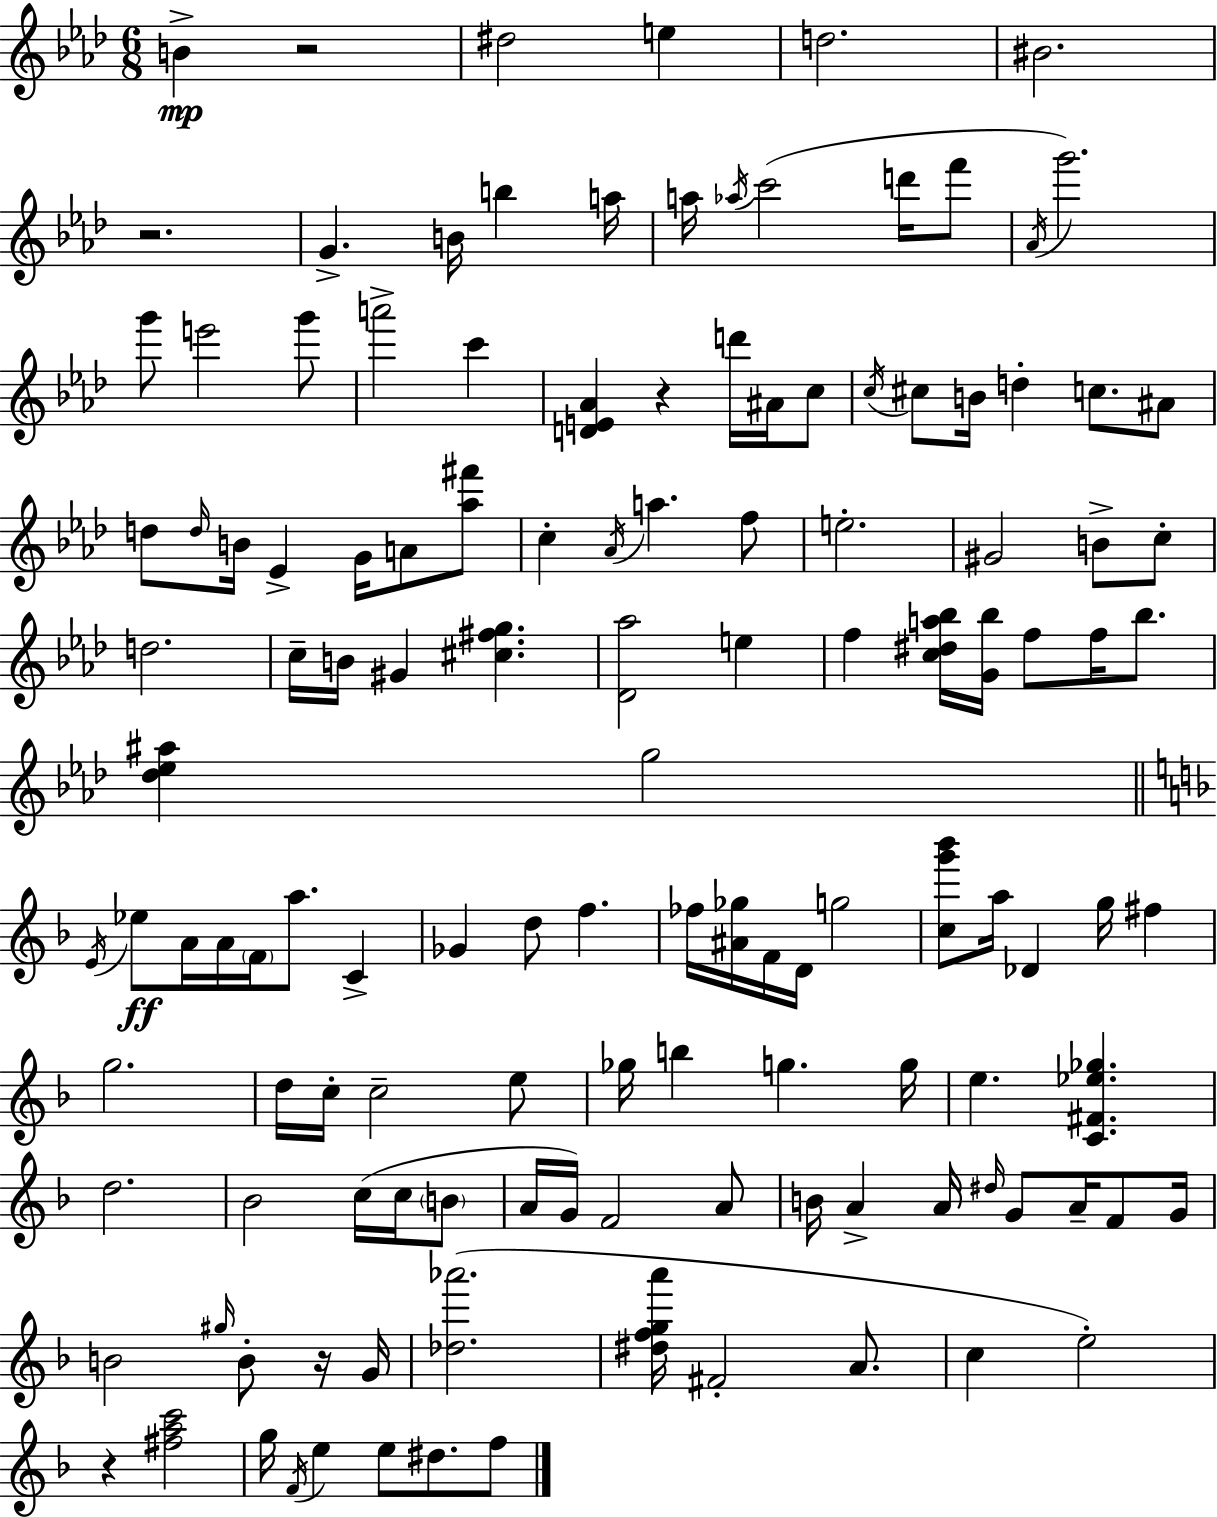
X:1
T:
M:6/8
L:1/8
K:Ab
!mp!!accent!=B2 z4 | ^d4 =e2 | =d6 | ^B6 |
z6 | !accent!G3 =B/2 =b2 =a/2 | =a/2 {/_a/2} (c'4 =d'/2 f' | {/A/2} g'6) |
g' =e'4 g' | !accent!=a'4 c'2 | [=D=EA]2 z2 =d'/2 ^A/2 c | {/c/2} ^c =B/2 .=d2 =c3/2 ^A |
=d {=d/2} =B/2 !accent!E2 G/2 =A [_a^f'] | .c2 {/A/2} =a3 f | .=e6 | ^G4 !accent!=B .c |
=d6 | !tenuto!c/2 =B/2 ^G2 [^c^f=g]3 | [Da]4 =e2 | f2 [c^d=ab]/2 [Gb]/2 f f/2 b3/2 |
[de^a]2 g4 ||
K:F
{/E/2} !ff!_e A/2 A/2 F/2 a3/2 !accent!C2 | _G2 d f3 | _f/2 [^A_g]/2 =F/2 D/2 =g4 | [cg'b'] a/2 _D2 g/2 ^f2 |
g6 | d/2 .c/2 !tenuto!c4 e | _g/2 =b2 =g3 =g/2 | e3 [C^F_e_g]3 |
d6 | B4 (c/2 c/2 =B | A/2 G/2) F4 A | =B/2 !accent!A2 A/2 {^d/2} G !tenuto!A/2 F G/2 |
=B4 {^g/2} .=B z/2 =G/2 | ([_d_a']6 | [^dfga']/2 .^F4 A3/2 | c2 .e4) |
z2 [^fac']4 | g/2 {/F/2} e2 e ^d3/2 f |]